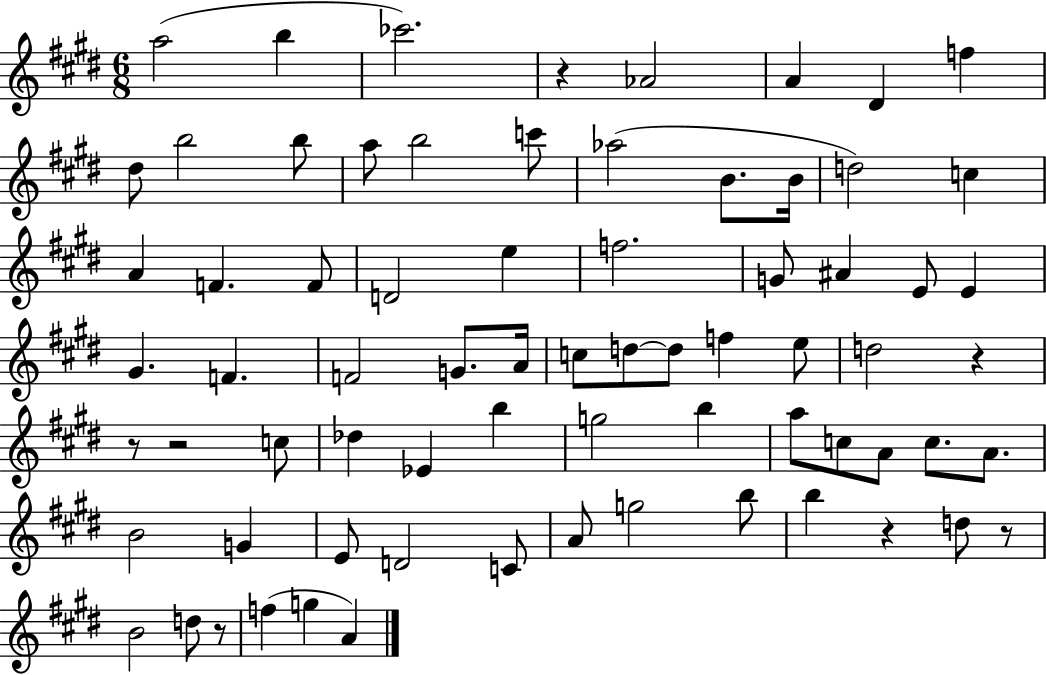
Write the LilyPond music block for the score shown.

{
  \clef treble
  \numericTimeSignature
  \time 6/8
  \key e \major
  a''2( b''4 | ces'''2.) | r4 aes'2 | a'4 dis'4 f''4 | \break dis''8 b''2 b''8 | a''8 b''2 c'''8 | aes''2( b'8. b'16 | d''2) c''4 | \break a'4 f'4. f'8 | d'2 e''4 | f''2. | g'8 ais'4 e'8 e'4 | \break gis'4. f'4. | f'2 g'8. a'16 | c''8 d''8~ d''8 f''4 e''8 | d''2 r4 | \break r8 r2 c''8 | des''4 ees'4 b''4 | g''2 b''4 | a''8 c''8 a'8 c''8. a'8. | \break b'2 g'4 | e'8 d'2 c'8 | a'8 g''2 b''8 | b''4 r4 d''8 r8 | \break b'2 d''8 r8 | f''4( g''4 a'4) | \bar "|."
}